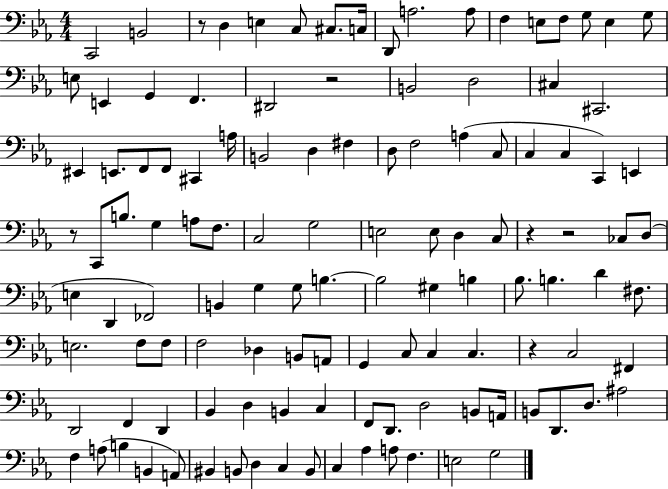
{
  \clef bass
  \numericTimeSignature
  \time 4/4
  \key ees \major
  c,2 b,2 | r8 d4 e4 c8 cis8. c16 | d,8 a2. a8 | f4 e8 f8 g8 e4 g8 | \break e8 e,4 g,4 f,4. | dis,2 r2 | b,2 d2 | cis4 cis,2. | \break eis,4 e,8. f,8 f,8 cis,4 a16 | b,2 d4 fis4 | d8 f2 a4( c8 | c4 c4 c,4) e,4 | \break r8 c,8 b8. g4 a8 f8. | c2 g2 | e2 e8 d4 c8 | r4 r2 ces8 d8( | \break e4 d,4 fes,2) | b,4 g4 g8 b4.~ | b2 gis4 b4 | bes8. b4. d'4 fis8. | \break e2. f8 f8 | f2 des4 b,8 a,8 | g,4 c8 c4 c4. | r4 c2 fis,4 | \break d,2 f,4 d,4 | bes,4 d4 b,4 c4 | f,8 d,8. d2 b,8 a,16 | b,8 d,8. d8. ais2 | \break f4 a8( b4 b,4 a,8) | bis,4 b,8 d4 c4 b,8 | c4 aes4 a8 f4. | e2 g2 | \break \bar "|."
}